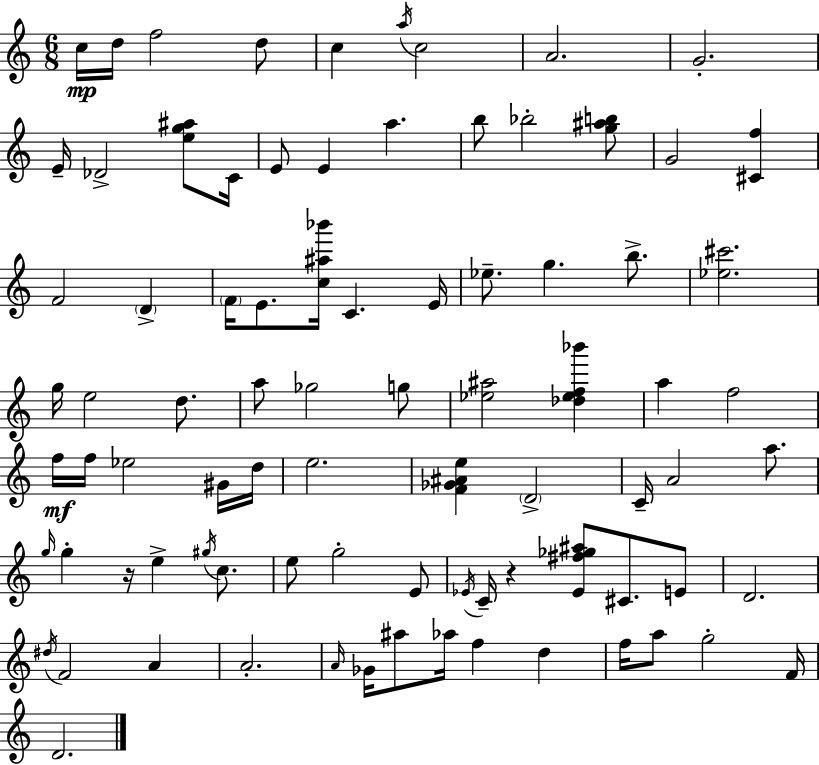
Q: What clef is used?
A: treble